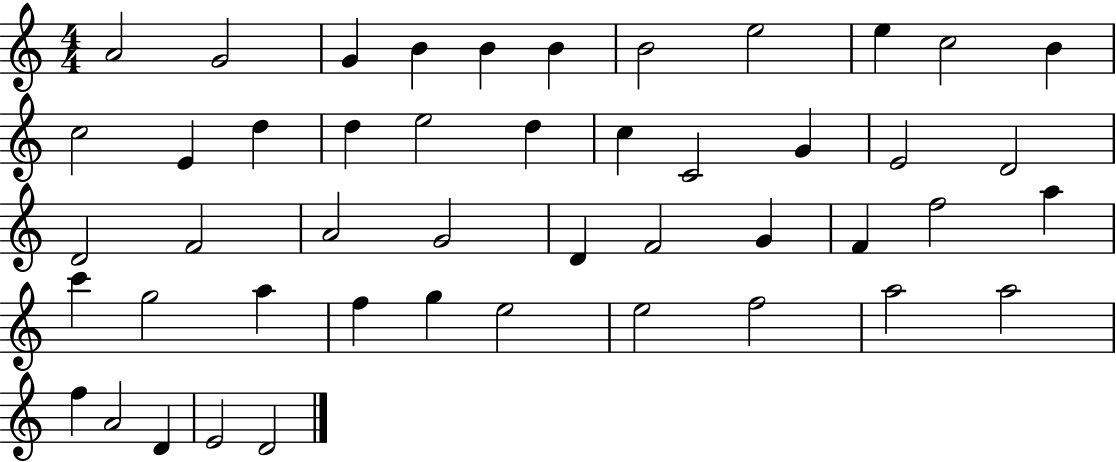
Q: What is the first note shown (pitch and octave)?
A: A4